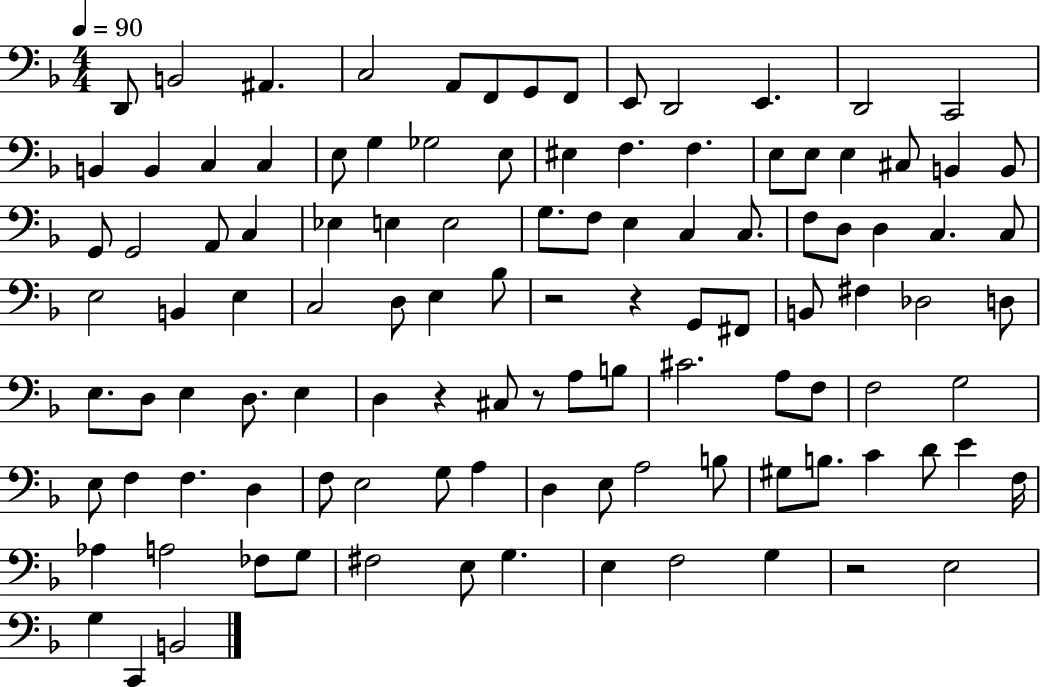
X:1
T:
M:4/4
L:1/8
Q:1/4=90
K:F clef=bass
D,, =B,,4 ^A,,3 | C,4 A,, F,, G,, F,, | E,, D,,4 E,,3 | D,,4 C,,4 |
=B,,2 =B,,2 C,2 C,2 | E, G,2 _G,4 E, | ^E,2 F,3 F,3 | E, E, E,2 ^C, =B,,2 =B,, |
G,, G,,4 A,, C,2 | _E,2 =E,2 =E,4 | G,3/2 F, E,2 C,2 C,3/2 | F, D, D,2 C,3 C, |
E,4 =B,,2 E,2 | C,4 D, E,2 B, | z4 z2 G,, ^F,, | =B,, ^F,2 _D,4 =D, |
E,3/2 D, E,2 D,3/2 E,2 | D,2 z2 ^C, z A, =B, | ^C6 A, F, | F,4 G,4 |
E, F,2 F,3 D,2 | F, E,4 G, A,2 | D,2 E, A,4 =B, | ^G, =B,3/2 C2 D E2 F,/2 |
_A,2 =A,4 _F, G, | ^F,4 E, G,3 | E,2 F,4 G,2 | z4 E,4 |
G,2 C,,2 =B,,4 |]